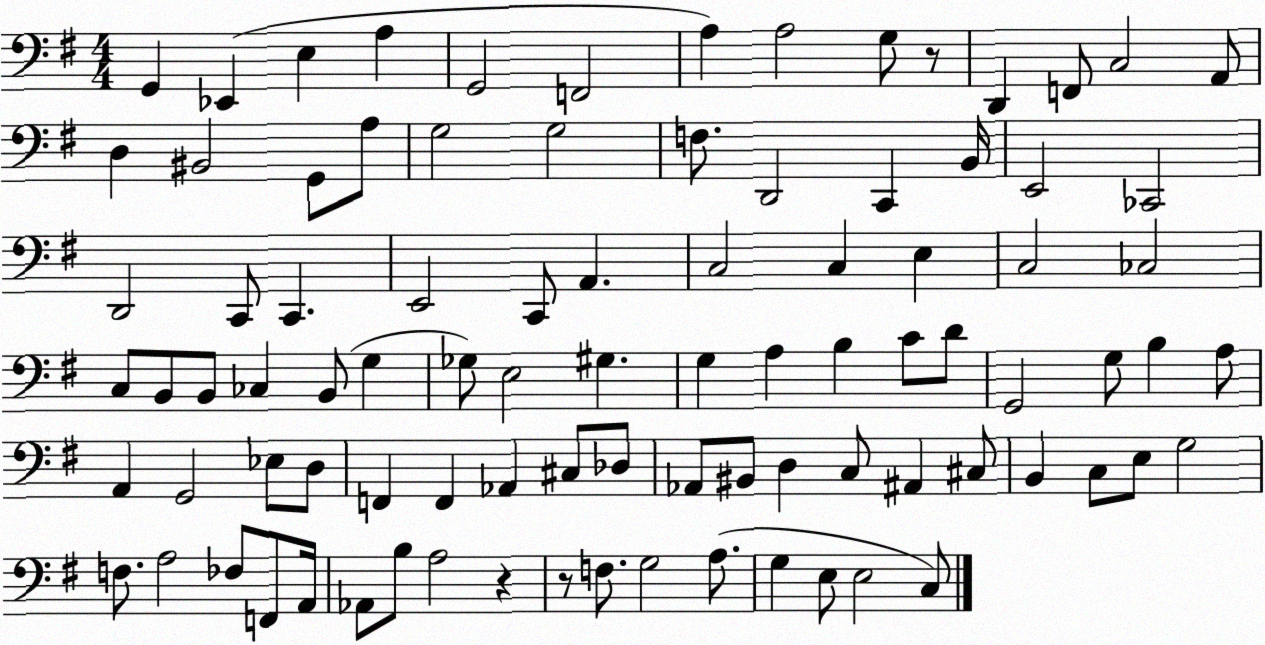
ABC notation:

X:1
T:
M:4/4
L:1/8
K:G clef=bass
G,,2 (_E,,2 =E,2 A,2 | G,,4 =F,,4 | A,2) A,4 G, z | D,,2 =F,, C,4 A,, |
D,2 ^B,,4 G,, A, | G,4 G,4 | =F,3/2 D,,4 C,,2 B,,/2 | E,,4 _C,,4 |
D,,4 C,, C,,3 | E,,4 C,, A,,3 | C,4 C,2 E,2 | C,4 _C,4 |
C, B,, B,, _C,2 (B,, G,2 | _G,) E,4 ^G,3 | G,2 A,2 B,2 C D | G,,4 G, B,2 A, |
A,,2 G,,4 _E, D, | =F,,2 =F,,2 _A,,2 ^C, _D, | _A,, ^B,, D,2 C, ^A,,2 ^C, | B,,2 C, E, G,4 |
=F,3/2 A,4 _F, =F,, A,,/2 | _A,, B, =A,4 z2 | z =F,3/2 G,4 (A,3/2 | G,2 E, E,4 C,) |]